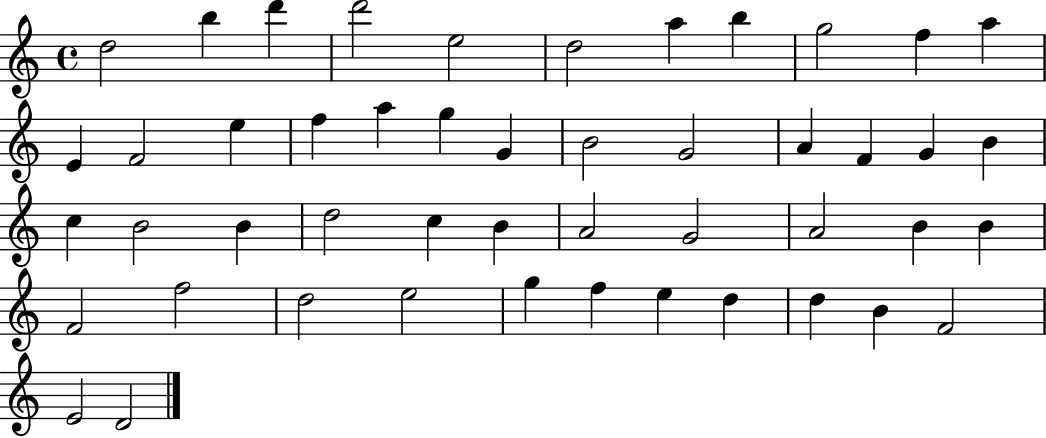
{
  \clef treble
  \time 4/4
  \defaultTimeSignature
  \key c \major
  d''2 b''4 d'''4 | d'''2 e''2 | d''2 a''4 b''4 | g''2 f''4 a''4 | \break e'4 f'2 e''4 | f''4 a''4 g''4 g'4 | b'2 g'2 | a'4 f'4 g'4 b'4 | \break c''4 b'2 b'4 | d''2 c''4 b'4 | a'2 g'2 | a'2 b'4 b'4 | \break f'2 f''2 | d''2 e''2 | g''4 f''4 e''4 d''4 | d''4 b'4 f'2 | \break e'2 d'2 | \bar "|."
}